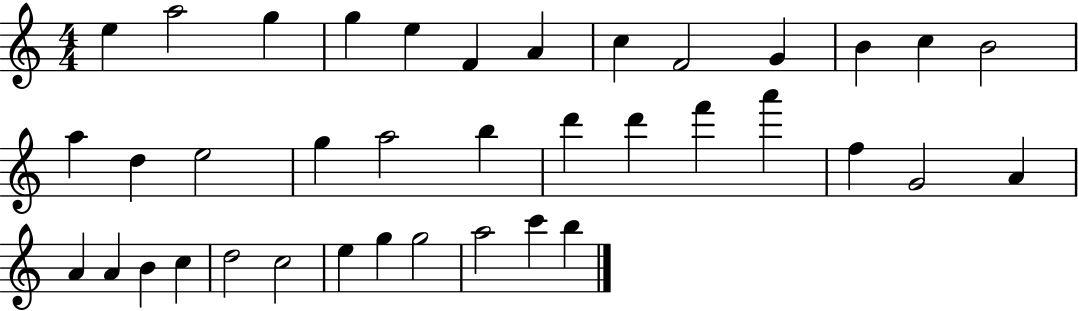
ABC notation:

X:1
T:
M:4/4
L:1/8
K:C
e2 a4 g2 | g2 e2 F2 A2 | c2 F4 G2 | B2 c2 B4 |
a2 d2 e4 | g2 a4 b2 | d'2 d'2 f'2 a'2 | f2 G4 A2 |
A2 A2 B2 c2 | d4 c4 | e2 g2 g4 | a4 c'2 b2 |]